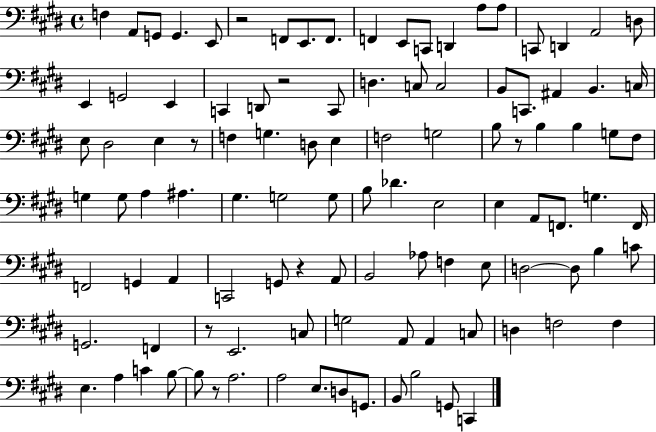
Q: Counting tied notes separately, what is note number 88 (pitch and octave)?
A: A3